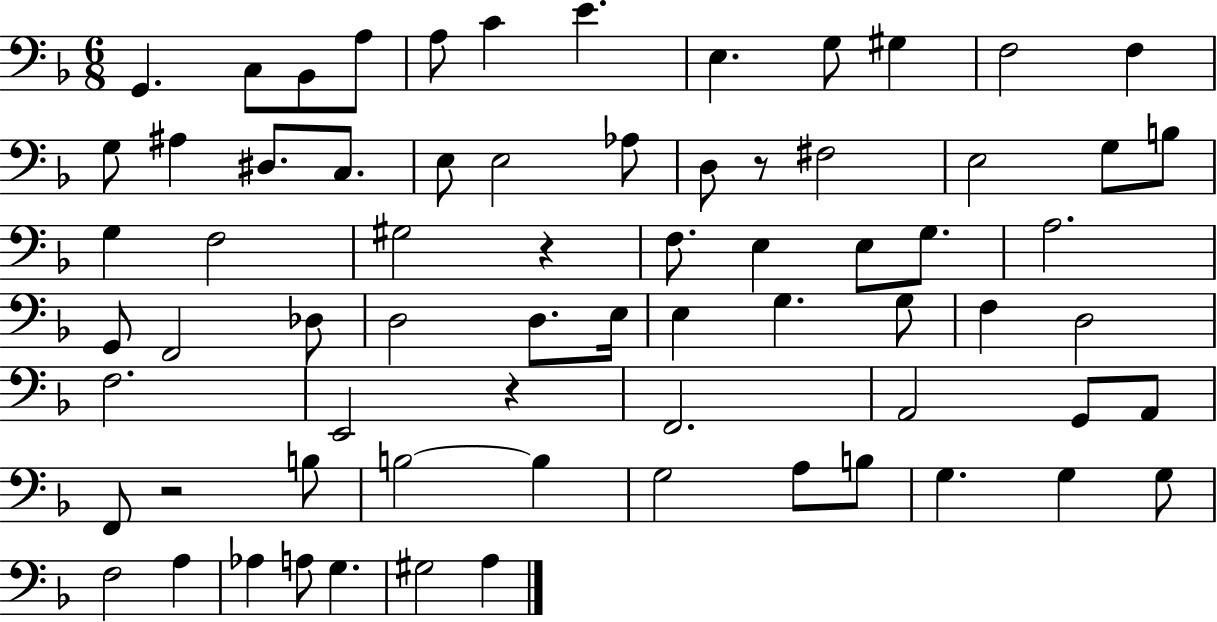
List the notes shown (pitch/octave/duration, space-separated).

G2/q. C3/e Bb2/e A3/e A3/e C4/q E4/q. E3/q. G3/e G#3/q F3/h F3/q G3/e A#3/q D#3/e. C3/e. E3/e E3/h Ab3/e D3/e R/e F#3/h E3/h G3/e B3/e G3/q F3/h G#3/h R/q F3/e. E3/q E3/e G3/e. A3/h. G2/e F2/h Db3/e D3/h D3/e. E3/s E3/q G3/q. G3/e F3/q D3/h F3/h. E2/h R/q F2/h. A2/h G2/e A2/e F2/e R/h B3/e B3/h B3/q G3/h A3/e B3/e G3/q. G3/q G3/e F3/h A3/q Ab3/q A3/e G3/q. G#3/h A3/q